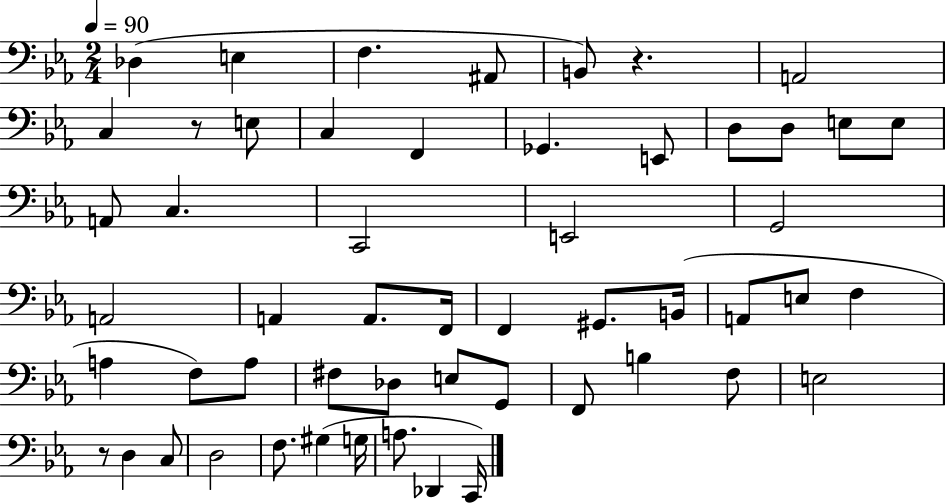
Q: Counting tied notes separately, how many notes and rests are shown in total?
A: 54